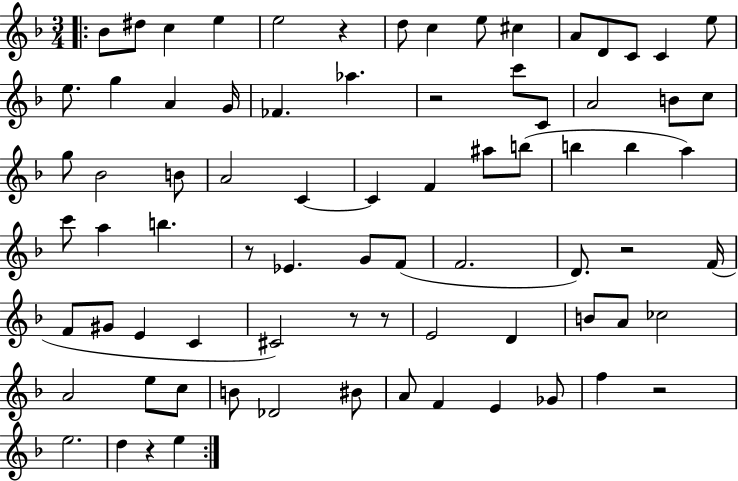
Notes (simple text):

Bb4/e D#5/e C5/q E5/q E5/h R/q D5/e C5/q E5/e C#5/q A4/e D4/e C4/e C4/q E5/e E5/e. G5/q A4/q G4/s Fb4/q. Ab5/q. R/h C6/e C4/e A4/h B4/e C5/e G5/e Bb4/h B4/e A4/h C4/q C4/q F4/q A#5/e B5/e B5/q B5/q A5/q C6/e A5/q B5/q. R/e Eb4/q. G4/e F4/e F4/h. D4/e. R/h F4/s F4/e G#4/e E4/q C4/q C#4/h R/e R/e E4/h D4/q B4/e A4/e Cb5/h A4/h E5/e C5/e B4/e Db4/h B#4/e A4/e F4/q E4/q Gb4/e F5/q R/h E5/h. D5/q R/q E5/q